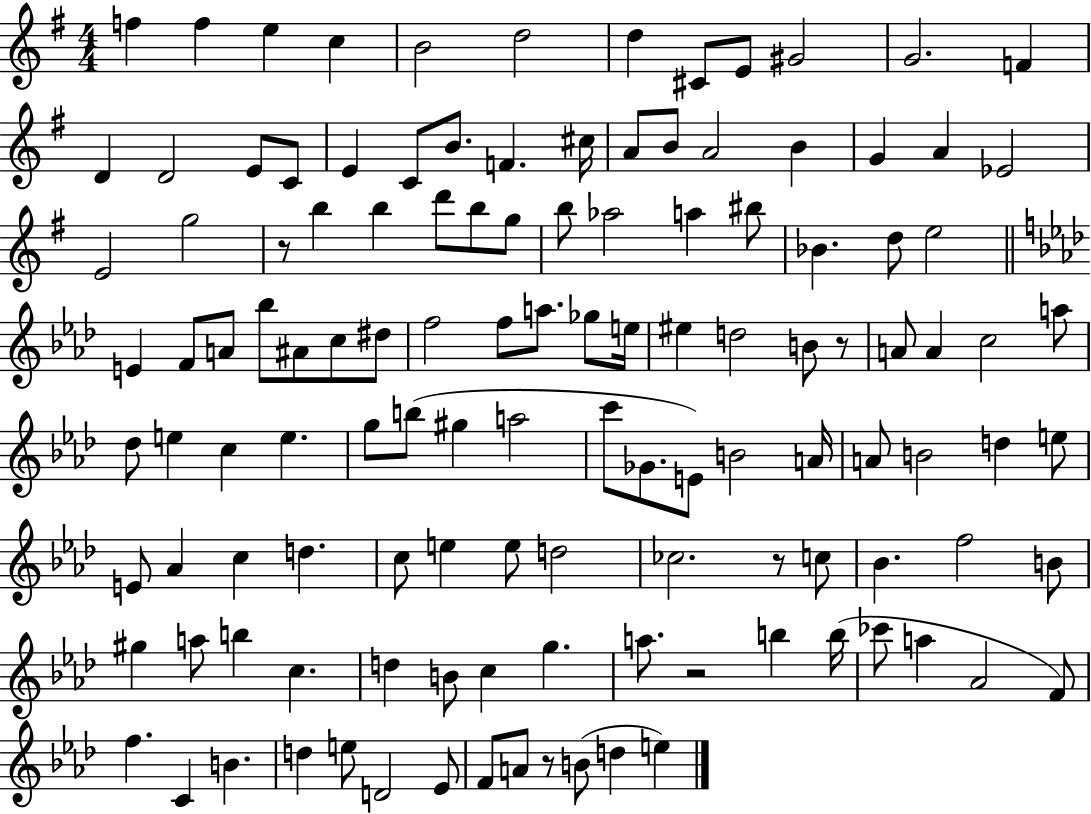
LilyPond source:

{
  \clef treble
  \numericTimeSignature
  \time 4/4
  \key g \major
  f''4 f''4 e''4 c''4 | b'2 d''2 | d''4 cis'8 e'8 gis'2 | g'2. f'4 | \break d'4 d'2 e'8 c'8 | e'4 c'8 b'8. f'4. cis''16 | a'8 b'8 a'2 b'4 | g'4 a'4 ees'2 | \break e'2 g''2 | r8 b''4 b''4 d'''8 b''8 g''8 | b''8 aes''2 a''4 bis''8 | bes'4. d''8 e''2 | \break \bar "||" \break \key f \minor e'4 f'8 a'8 bes''8 ais'8 c''8 dis''8 | f''2 f''8 a''8. ges''8 e''16 | eis''4 d''2 b'8 r8 | a'8 a'4 c''2 a''8 | \break des''8 e''4 c''4 e''4. | g''8 b''8( gis''4 a''2 | c'''8 ges'8. e'8) b'2 a'16 | a'8 b'2 d''4 e''8 | \break e'8 aes'4 c''4 d''4. | c''8 e''4 e''8 d''2 | ces''2. r8 c''8 | bes'4. f''2 b'8 | \break gis''4 a''8 b''4 c''4. | d''4 b'8 c''4 g''4. | a''8. r2 b''4 b''16( | ces'''8 a''4 aes'2 f'8) | \break f''4. c'4 b'4. | d''4 e''8 d'2 ees'8 | f'8 a'8 r8 b'8( d''4 e''4) | \bar "|."
}